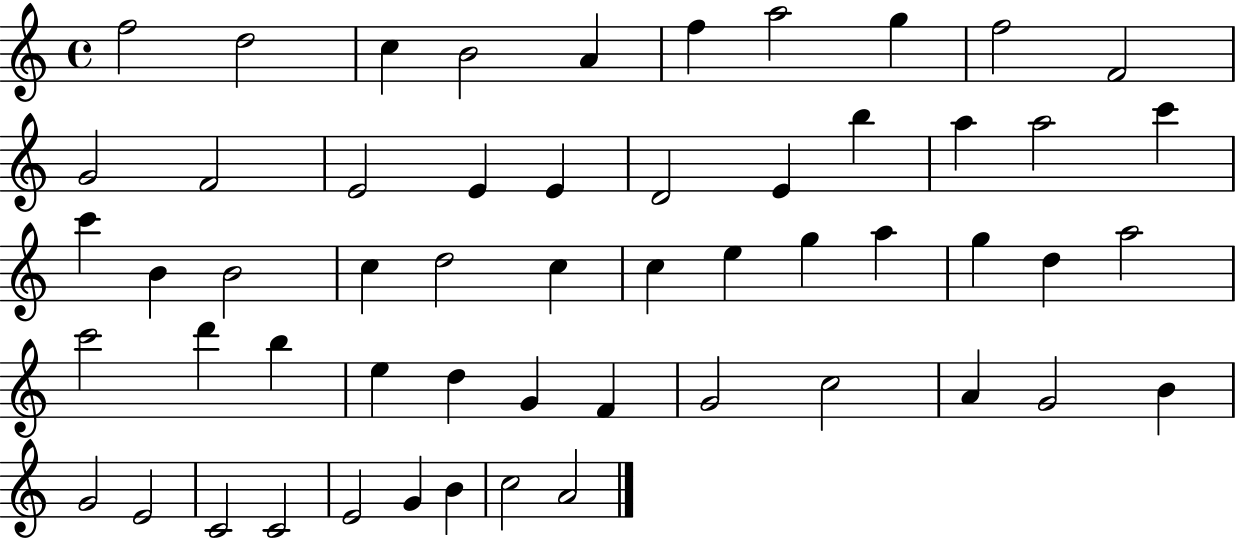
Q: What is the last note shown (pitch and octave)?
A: A4